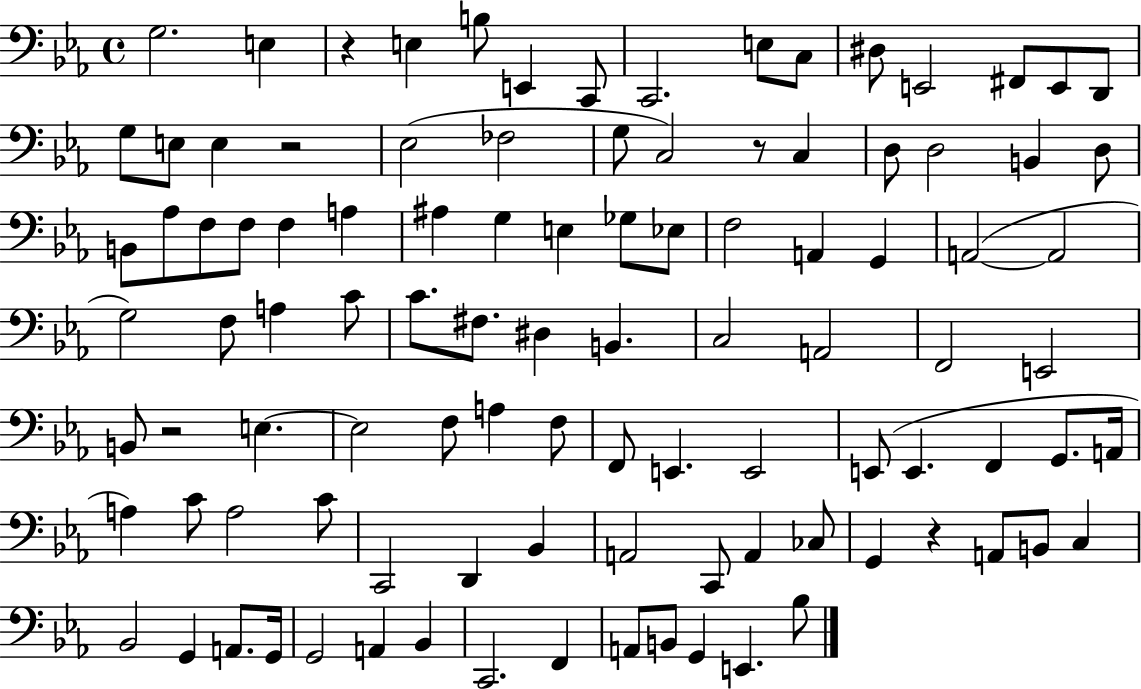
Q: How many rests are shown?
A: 5